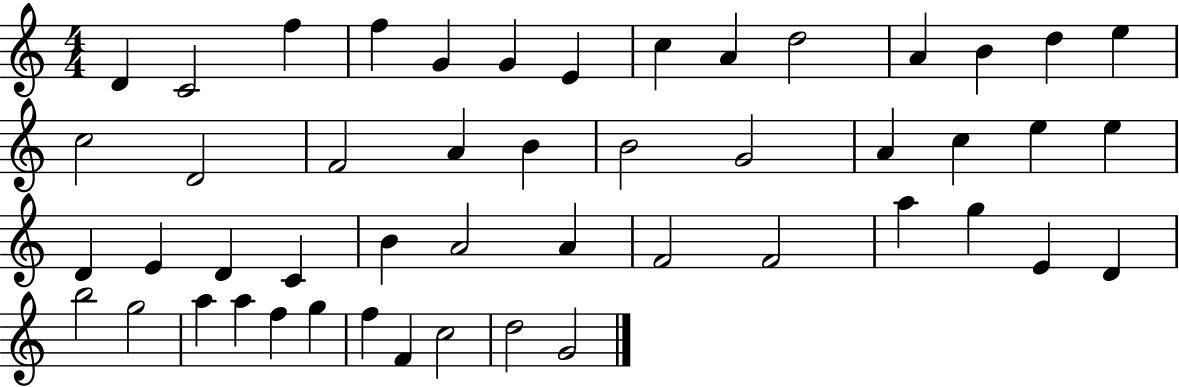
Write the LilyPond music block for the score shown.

{
  \clef treble
  \numericTimeSignature
  \time 4/4
  \key c \major
  d'4 c'2 f''4 | f''4 g'4 g'4 e'4 | c''4 a'4 d''2 | a'4 b'4 d''4 e''4 | \break c''2 d'2 | f'2 a'4 b'4 | b'2 g'2 | a'4 c''4 e''4 e''4 | \break d'4 e'4 d'4 c'4 | b'4 a'2 a'4 | f'2 f'2 | a''4 g''4 e'4 d'4 | \break b''2 g''2 | a''4 a''4 f''4 g''4 | f''4 f'4 c''2 | d''2 g'2 | \break \bar "|."
}